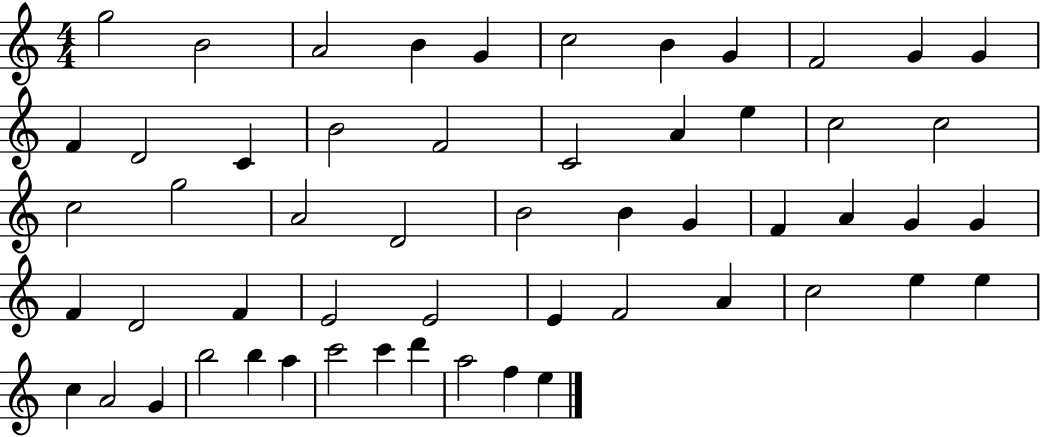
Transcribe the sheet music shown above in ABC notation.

X:1
T:
M:4/4
L:1/8
K:C
g4 B4 | A4 B2 G2 | c4 B2 G2 | F4 G2 G2 |
F2 D4 C2 | B4 F4 | C4 A2 e2 | c4 c4 |
c4 g4 | A4 D4 | B4 B2 G2 | F2 A2 G2 G2 |
F2 D4 F2 | E4 E4 | E2 F4 A2 | c4 e2 e2 |
c2 A4 G2 | b4 b2 a2 | c'4 c'2 d'2 | a4 f2 e2 |]